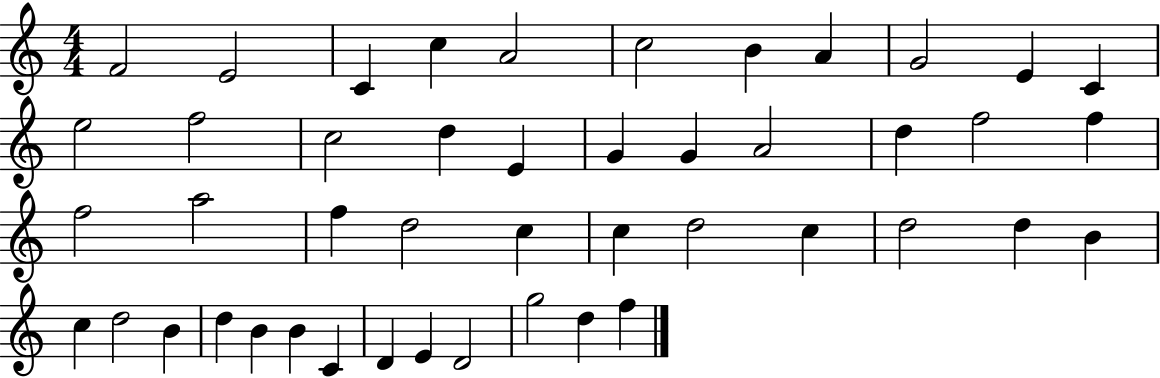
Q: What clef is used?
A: treble